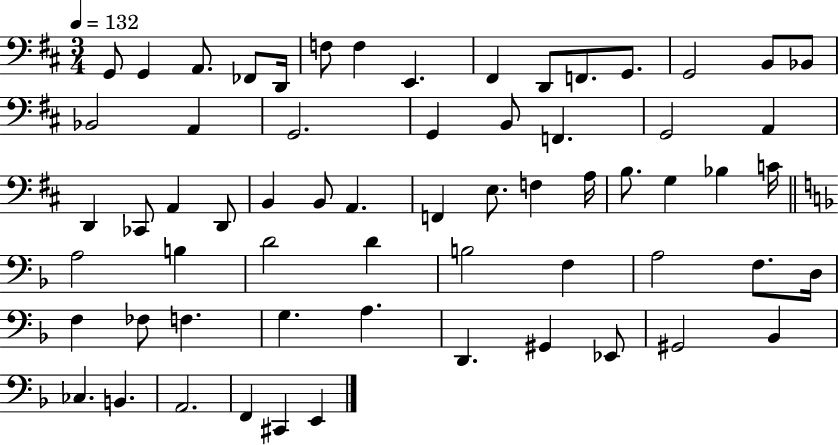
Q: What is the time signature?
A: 3/4